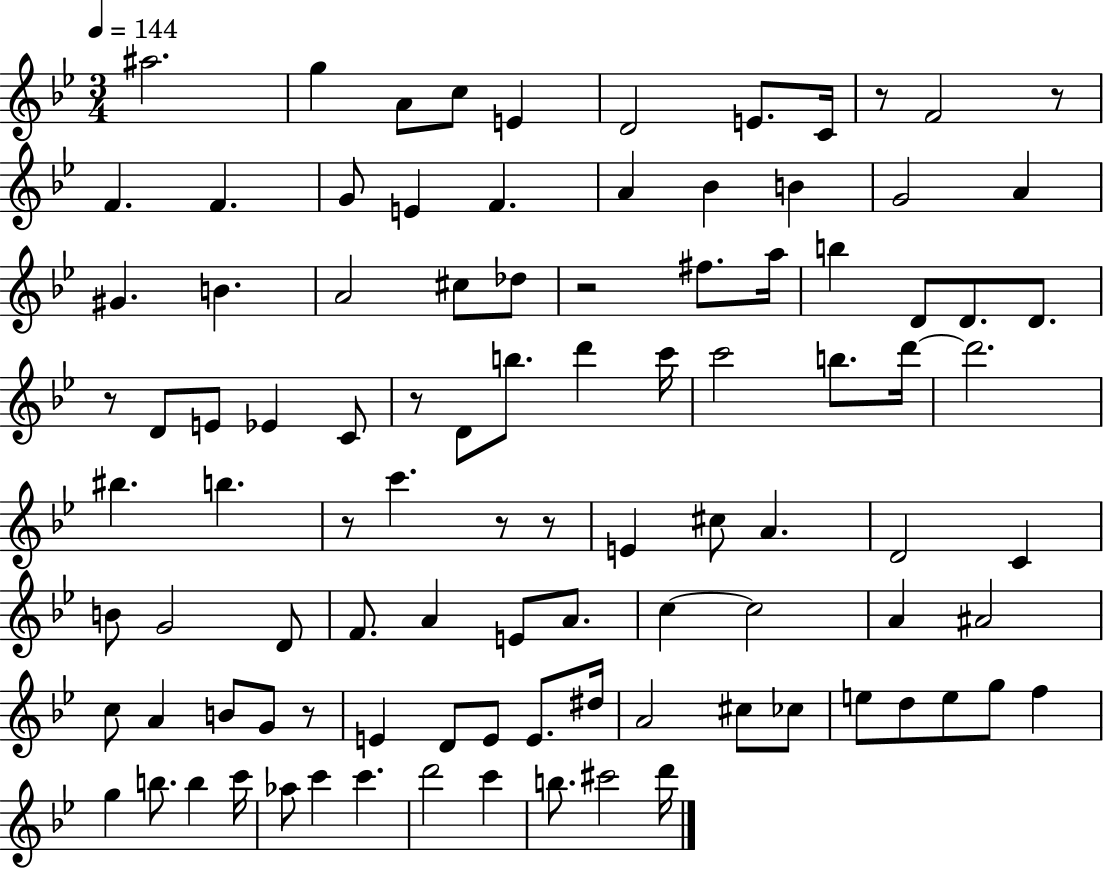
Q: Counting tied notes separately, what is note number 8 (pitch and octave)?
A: C4